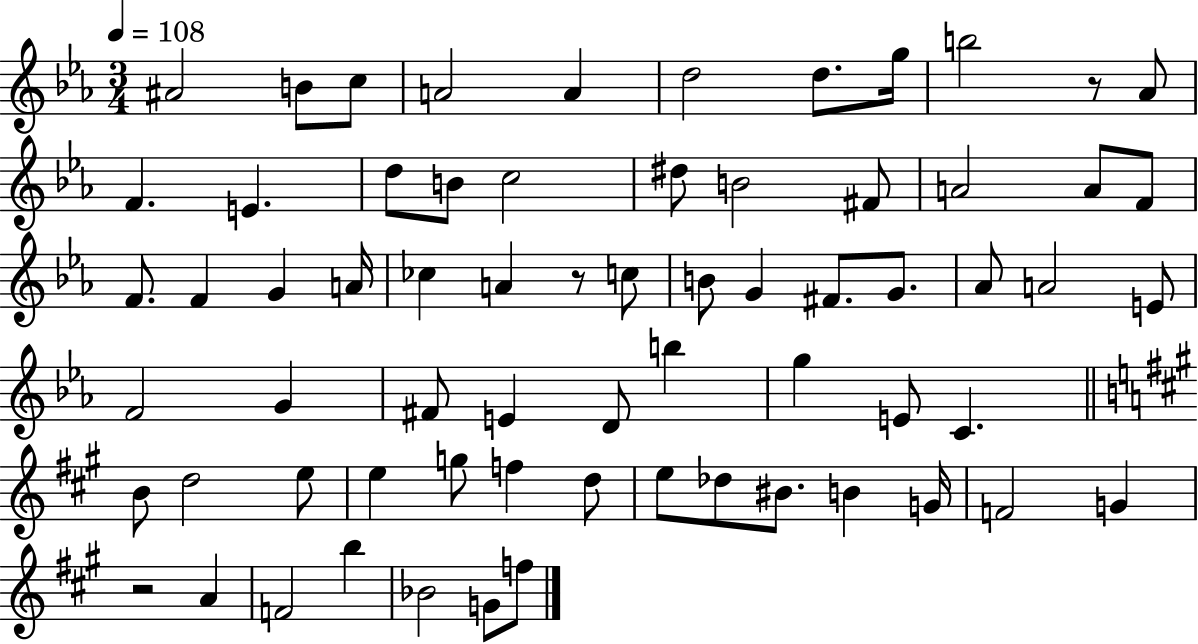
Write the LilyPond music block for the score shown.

{
  \clef treble
  \numericTimeSignature
  \time 3/4
  \key ees \major
  \tempo 4 = 108
  ais'2 b'8 c''8 | a'2 a'4 | d''2 d''8. g''16 | b''2 r8 aes'8 | \break f'4. e'4. | d''8 b'8 c''2 | dis''8 b'2 fis'8 | a'2 a'8 f'8 | \break f'8. f'4 g'4 a'16 | ces''4 a'4 r8 c''8 | b'8 g'4 fis'8. g'8. | aes'8 a'2 e'8 | \break f'2 g'4 | fis'8 e'4 d'8 b''4 | g''4 e'8 c'4. | \bar "||" \break \key a \major b'8 d''2 e''8 | e''4 g''8 f''4 d''8 | e''8 des''8 bis'8. b'4 g'16 | f'2 g'4 | \break r2 a'4 | f'2 b''4 | bes'2 g'8 f''8 | \bar "|."
}